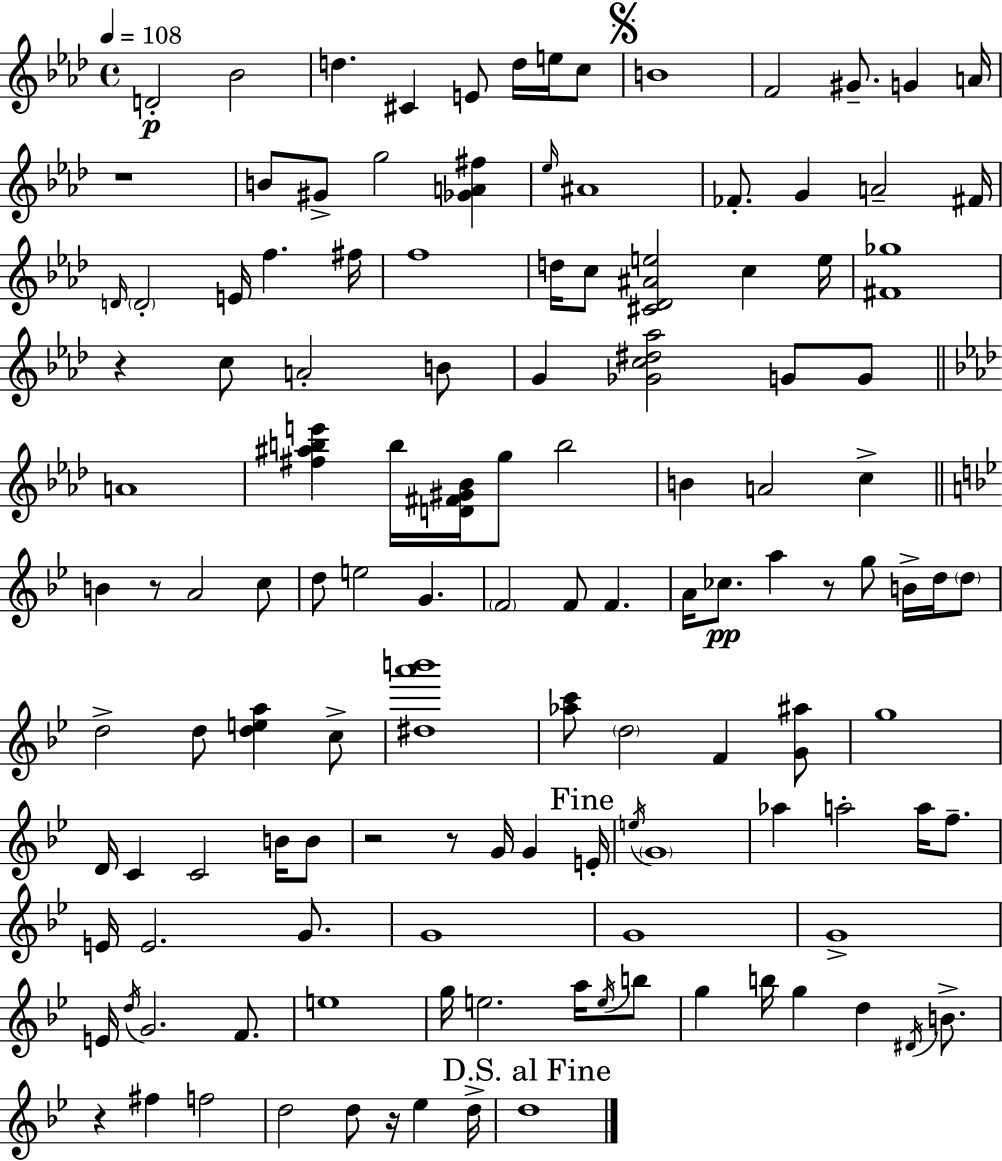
D4/h Bb4/h D5/q. C#4/q E4/e D5/s E5/s C5/e B4/w F4/h G#4/e. G4/q A4/s R/w B4/e G#4/e G5/h [Gb4,A4,F#5]/q {Eb5/s} A#4/w Fb4/e. G4/q A4/h F#4/s {D4/s} D4/h E4/s F5/q. F#5/s F5/w D5/s C5/e [C#4,Db4,A#4,E5]/h C5/q E5/s [F#4,Gb5]/w R/q C5/e A4/h B4/e G4/q [Gb4,C5,D#5,Ab5]/h G4/e G4/e A4/w [F#5,A#5,B5,E6]/q B5/s [D4,F#4,G#4,Bb4]/s G5/e B5/h B4/q A4/h C5/q B4/q R/e A4/h C5/e D5/e E5/h G4/q. F4/h F4/e F4/q. A4/s Cb5/e. A5/q R/e G5/e B4/s D5/s D5/e D5/h D5/e [D5,E5,A5]/q C5/e [D#5,A6,B6]/w [Ab5,C6]/e D5/h F4/q [G4,A#5]/e G5/w D4/s C4/q C4/h B4/s B4/e R/h R/e G4/s G4/q E4/s {E5/s} G4/w Ab5/q A5/h A5/s F5/e. E4/s E4/h. G4/e. G4/w G4/w G4/w E4/s {D5/s} G4/h. F4/e. E5/w G5/s E5/h. A5/s {E5/s} B5/e G5/q B5/s G5/q D5/q {D#4/s} B4/e. R/q F#5/q F5/h D5/h D5/e R/s Eb5/q D5/s D5/w